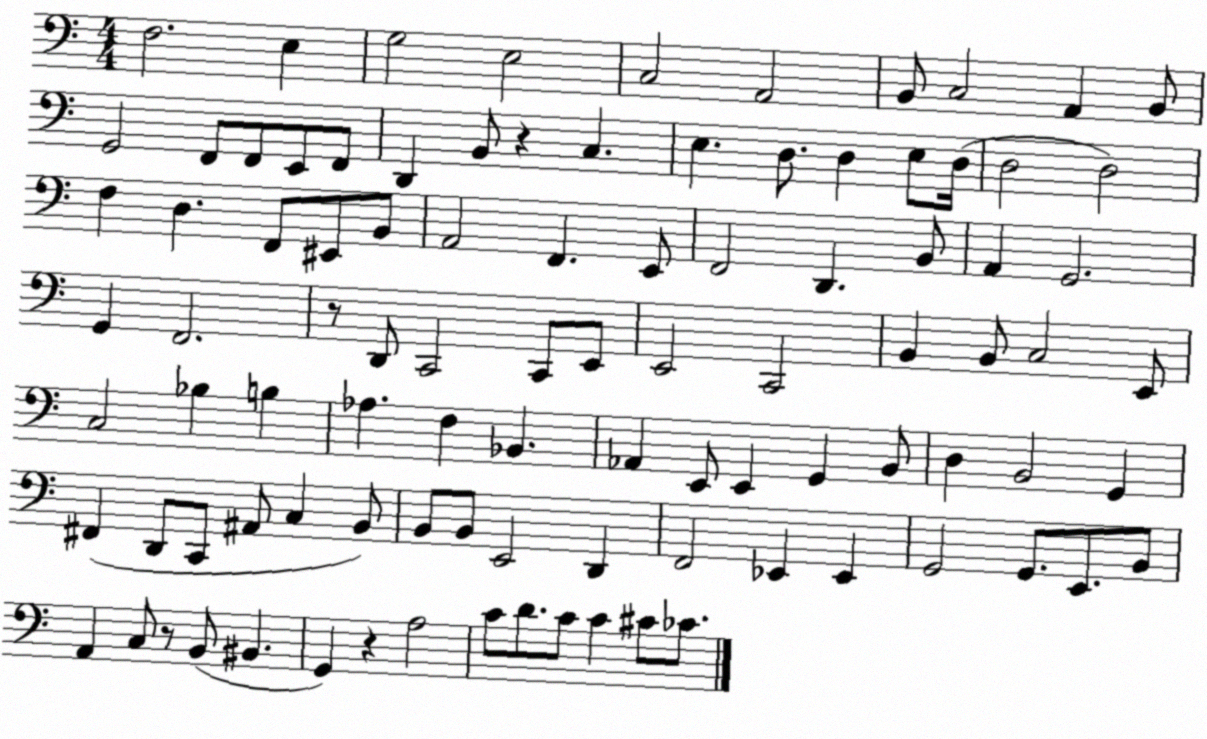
X:1
T:
M:4/4
L:1/8
K:C clef=bass
F,6 E,2 | G,4 E,4 | C,4 A,,4 | B,, C,4 A,,2 B,, |
G,,4 F,, F,, E,, F,, | D,,2 B,, z2 C,3 | E,3 D,3/2 D,2 E, (D,/2 | D,4 D,4) |
F,2 D,3 F,, ^E,, B,, | A,,4 F,,3 E,, | F,,4 D,,3 B,, | A,,2 G,,6 |
G,,2 F,,6 | z D,, C,,4 C,, E,, | E,,4 C,,4 | B,,2 B,, C,4 E,, |
C,4 _B,2 =B,2 | _A,3 F,2 _B,,3 | _A,,2 E,, E,,2 G,,2 B,, | D,2 B,,4 G,,2 |
(^F,,2 D,, C,, ^A,, C,2 B,,) | B,, B,, E,,4 D,,2 | F,,4 _E,,2 _E,,2 | G,,4 G,,3/2 E,,3/2 B,, |
A,,2 C, z (B,, ^B,,3 | G,,2) z2 A,4 | C D3/2 C C2 ^C _C3/2 |]